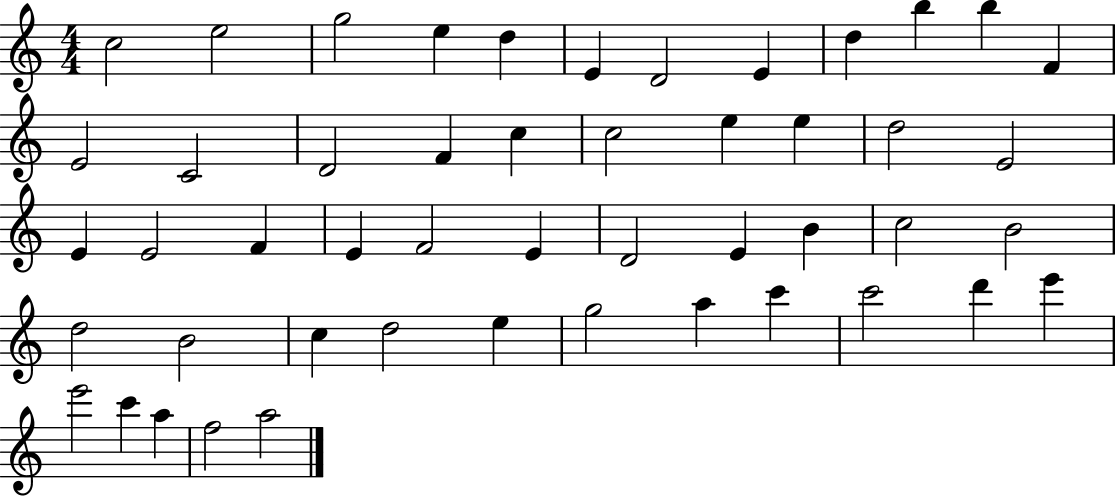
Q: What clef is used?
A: treble